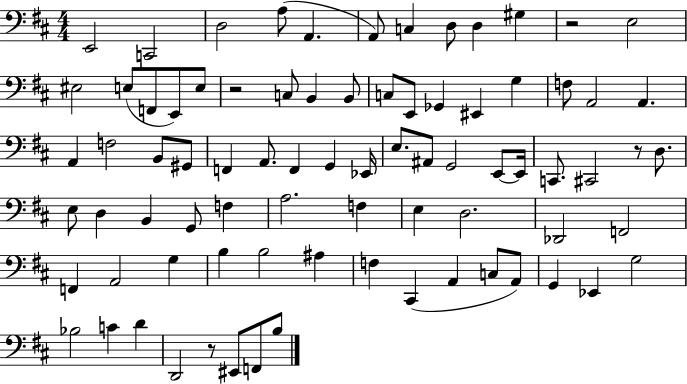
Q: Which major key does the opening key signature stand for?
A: D major